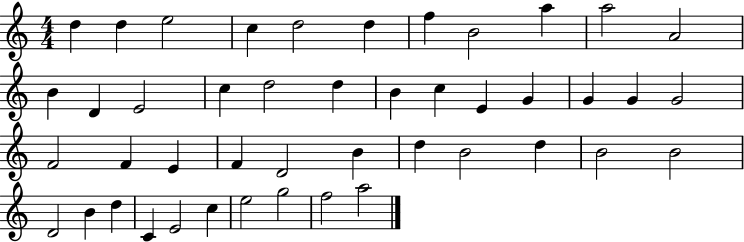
{
  \clef treble
  \numericTimeSignature
  \time 4/4
  \key c \major
  d''4 d''4 e''2 | c''4 d''2 d''4 | f''4 b'2 a''4 | a''2 a'2 | \break b'4 d'4 e'2 | c''4 d''2 d''4 | b'4 c''4 e'4 g'4 | g'4 g'4 g'2 | \break f'2 f'4 e'4 | f'4 d'2 b'4 | d''4 b'2 d''4 | b'2 b'2 | \break d'2 b'4 d''4 | c'4 e'2 c''4 | e''2 g''2 | f''2 a''2 | \break \bar "|."
}